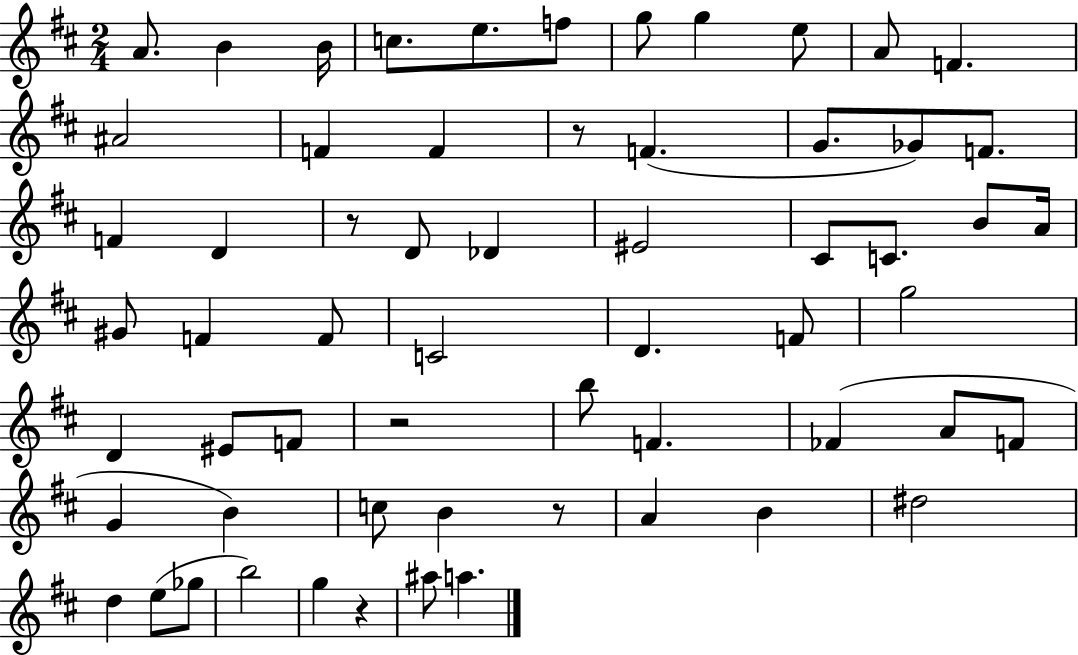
{
  \clef treble
  \numericTimeSignature
  \time 2/4
  \key d \major
  a'8. b'4 b'16 | c''8. e''8. f''8 | g''8 g''4 e''8 | a'8 f'4. | \break ais'2 | f'4 f'4 | r8 f'4.( | g'8. ges'8) f'8. | \break f'4 d'4 | r8 d'8 des'4 | eis'2 | cis'8 c'8. b'8 a'16 | \break gis'8 f'4 f'8 | c'2 | d'4. f'8 | g''2 | \break d'4 eis'8 f'8 | r2 | b''8 f'4. | fes'4( a'8 f'8 | \break g'4 b'4) | c''8 b'4 r8 | a'4 b'4 | dis''2 | \break d''4 e''8( ges''8 | b''2) | g''4 r4 | ais''8 a''4. | \break \bar "|."
}